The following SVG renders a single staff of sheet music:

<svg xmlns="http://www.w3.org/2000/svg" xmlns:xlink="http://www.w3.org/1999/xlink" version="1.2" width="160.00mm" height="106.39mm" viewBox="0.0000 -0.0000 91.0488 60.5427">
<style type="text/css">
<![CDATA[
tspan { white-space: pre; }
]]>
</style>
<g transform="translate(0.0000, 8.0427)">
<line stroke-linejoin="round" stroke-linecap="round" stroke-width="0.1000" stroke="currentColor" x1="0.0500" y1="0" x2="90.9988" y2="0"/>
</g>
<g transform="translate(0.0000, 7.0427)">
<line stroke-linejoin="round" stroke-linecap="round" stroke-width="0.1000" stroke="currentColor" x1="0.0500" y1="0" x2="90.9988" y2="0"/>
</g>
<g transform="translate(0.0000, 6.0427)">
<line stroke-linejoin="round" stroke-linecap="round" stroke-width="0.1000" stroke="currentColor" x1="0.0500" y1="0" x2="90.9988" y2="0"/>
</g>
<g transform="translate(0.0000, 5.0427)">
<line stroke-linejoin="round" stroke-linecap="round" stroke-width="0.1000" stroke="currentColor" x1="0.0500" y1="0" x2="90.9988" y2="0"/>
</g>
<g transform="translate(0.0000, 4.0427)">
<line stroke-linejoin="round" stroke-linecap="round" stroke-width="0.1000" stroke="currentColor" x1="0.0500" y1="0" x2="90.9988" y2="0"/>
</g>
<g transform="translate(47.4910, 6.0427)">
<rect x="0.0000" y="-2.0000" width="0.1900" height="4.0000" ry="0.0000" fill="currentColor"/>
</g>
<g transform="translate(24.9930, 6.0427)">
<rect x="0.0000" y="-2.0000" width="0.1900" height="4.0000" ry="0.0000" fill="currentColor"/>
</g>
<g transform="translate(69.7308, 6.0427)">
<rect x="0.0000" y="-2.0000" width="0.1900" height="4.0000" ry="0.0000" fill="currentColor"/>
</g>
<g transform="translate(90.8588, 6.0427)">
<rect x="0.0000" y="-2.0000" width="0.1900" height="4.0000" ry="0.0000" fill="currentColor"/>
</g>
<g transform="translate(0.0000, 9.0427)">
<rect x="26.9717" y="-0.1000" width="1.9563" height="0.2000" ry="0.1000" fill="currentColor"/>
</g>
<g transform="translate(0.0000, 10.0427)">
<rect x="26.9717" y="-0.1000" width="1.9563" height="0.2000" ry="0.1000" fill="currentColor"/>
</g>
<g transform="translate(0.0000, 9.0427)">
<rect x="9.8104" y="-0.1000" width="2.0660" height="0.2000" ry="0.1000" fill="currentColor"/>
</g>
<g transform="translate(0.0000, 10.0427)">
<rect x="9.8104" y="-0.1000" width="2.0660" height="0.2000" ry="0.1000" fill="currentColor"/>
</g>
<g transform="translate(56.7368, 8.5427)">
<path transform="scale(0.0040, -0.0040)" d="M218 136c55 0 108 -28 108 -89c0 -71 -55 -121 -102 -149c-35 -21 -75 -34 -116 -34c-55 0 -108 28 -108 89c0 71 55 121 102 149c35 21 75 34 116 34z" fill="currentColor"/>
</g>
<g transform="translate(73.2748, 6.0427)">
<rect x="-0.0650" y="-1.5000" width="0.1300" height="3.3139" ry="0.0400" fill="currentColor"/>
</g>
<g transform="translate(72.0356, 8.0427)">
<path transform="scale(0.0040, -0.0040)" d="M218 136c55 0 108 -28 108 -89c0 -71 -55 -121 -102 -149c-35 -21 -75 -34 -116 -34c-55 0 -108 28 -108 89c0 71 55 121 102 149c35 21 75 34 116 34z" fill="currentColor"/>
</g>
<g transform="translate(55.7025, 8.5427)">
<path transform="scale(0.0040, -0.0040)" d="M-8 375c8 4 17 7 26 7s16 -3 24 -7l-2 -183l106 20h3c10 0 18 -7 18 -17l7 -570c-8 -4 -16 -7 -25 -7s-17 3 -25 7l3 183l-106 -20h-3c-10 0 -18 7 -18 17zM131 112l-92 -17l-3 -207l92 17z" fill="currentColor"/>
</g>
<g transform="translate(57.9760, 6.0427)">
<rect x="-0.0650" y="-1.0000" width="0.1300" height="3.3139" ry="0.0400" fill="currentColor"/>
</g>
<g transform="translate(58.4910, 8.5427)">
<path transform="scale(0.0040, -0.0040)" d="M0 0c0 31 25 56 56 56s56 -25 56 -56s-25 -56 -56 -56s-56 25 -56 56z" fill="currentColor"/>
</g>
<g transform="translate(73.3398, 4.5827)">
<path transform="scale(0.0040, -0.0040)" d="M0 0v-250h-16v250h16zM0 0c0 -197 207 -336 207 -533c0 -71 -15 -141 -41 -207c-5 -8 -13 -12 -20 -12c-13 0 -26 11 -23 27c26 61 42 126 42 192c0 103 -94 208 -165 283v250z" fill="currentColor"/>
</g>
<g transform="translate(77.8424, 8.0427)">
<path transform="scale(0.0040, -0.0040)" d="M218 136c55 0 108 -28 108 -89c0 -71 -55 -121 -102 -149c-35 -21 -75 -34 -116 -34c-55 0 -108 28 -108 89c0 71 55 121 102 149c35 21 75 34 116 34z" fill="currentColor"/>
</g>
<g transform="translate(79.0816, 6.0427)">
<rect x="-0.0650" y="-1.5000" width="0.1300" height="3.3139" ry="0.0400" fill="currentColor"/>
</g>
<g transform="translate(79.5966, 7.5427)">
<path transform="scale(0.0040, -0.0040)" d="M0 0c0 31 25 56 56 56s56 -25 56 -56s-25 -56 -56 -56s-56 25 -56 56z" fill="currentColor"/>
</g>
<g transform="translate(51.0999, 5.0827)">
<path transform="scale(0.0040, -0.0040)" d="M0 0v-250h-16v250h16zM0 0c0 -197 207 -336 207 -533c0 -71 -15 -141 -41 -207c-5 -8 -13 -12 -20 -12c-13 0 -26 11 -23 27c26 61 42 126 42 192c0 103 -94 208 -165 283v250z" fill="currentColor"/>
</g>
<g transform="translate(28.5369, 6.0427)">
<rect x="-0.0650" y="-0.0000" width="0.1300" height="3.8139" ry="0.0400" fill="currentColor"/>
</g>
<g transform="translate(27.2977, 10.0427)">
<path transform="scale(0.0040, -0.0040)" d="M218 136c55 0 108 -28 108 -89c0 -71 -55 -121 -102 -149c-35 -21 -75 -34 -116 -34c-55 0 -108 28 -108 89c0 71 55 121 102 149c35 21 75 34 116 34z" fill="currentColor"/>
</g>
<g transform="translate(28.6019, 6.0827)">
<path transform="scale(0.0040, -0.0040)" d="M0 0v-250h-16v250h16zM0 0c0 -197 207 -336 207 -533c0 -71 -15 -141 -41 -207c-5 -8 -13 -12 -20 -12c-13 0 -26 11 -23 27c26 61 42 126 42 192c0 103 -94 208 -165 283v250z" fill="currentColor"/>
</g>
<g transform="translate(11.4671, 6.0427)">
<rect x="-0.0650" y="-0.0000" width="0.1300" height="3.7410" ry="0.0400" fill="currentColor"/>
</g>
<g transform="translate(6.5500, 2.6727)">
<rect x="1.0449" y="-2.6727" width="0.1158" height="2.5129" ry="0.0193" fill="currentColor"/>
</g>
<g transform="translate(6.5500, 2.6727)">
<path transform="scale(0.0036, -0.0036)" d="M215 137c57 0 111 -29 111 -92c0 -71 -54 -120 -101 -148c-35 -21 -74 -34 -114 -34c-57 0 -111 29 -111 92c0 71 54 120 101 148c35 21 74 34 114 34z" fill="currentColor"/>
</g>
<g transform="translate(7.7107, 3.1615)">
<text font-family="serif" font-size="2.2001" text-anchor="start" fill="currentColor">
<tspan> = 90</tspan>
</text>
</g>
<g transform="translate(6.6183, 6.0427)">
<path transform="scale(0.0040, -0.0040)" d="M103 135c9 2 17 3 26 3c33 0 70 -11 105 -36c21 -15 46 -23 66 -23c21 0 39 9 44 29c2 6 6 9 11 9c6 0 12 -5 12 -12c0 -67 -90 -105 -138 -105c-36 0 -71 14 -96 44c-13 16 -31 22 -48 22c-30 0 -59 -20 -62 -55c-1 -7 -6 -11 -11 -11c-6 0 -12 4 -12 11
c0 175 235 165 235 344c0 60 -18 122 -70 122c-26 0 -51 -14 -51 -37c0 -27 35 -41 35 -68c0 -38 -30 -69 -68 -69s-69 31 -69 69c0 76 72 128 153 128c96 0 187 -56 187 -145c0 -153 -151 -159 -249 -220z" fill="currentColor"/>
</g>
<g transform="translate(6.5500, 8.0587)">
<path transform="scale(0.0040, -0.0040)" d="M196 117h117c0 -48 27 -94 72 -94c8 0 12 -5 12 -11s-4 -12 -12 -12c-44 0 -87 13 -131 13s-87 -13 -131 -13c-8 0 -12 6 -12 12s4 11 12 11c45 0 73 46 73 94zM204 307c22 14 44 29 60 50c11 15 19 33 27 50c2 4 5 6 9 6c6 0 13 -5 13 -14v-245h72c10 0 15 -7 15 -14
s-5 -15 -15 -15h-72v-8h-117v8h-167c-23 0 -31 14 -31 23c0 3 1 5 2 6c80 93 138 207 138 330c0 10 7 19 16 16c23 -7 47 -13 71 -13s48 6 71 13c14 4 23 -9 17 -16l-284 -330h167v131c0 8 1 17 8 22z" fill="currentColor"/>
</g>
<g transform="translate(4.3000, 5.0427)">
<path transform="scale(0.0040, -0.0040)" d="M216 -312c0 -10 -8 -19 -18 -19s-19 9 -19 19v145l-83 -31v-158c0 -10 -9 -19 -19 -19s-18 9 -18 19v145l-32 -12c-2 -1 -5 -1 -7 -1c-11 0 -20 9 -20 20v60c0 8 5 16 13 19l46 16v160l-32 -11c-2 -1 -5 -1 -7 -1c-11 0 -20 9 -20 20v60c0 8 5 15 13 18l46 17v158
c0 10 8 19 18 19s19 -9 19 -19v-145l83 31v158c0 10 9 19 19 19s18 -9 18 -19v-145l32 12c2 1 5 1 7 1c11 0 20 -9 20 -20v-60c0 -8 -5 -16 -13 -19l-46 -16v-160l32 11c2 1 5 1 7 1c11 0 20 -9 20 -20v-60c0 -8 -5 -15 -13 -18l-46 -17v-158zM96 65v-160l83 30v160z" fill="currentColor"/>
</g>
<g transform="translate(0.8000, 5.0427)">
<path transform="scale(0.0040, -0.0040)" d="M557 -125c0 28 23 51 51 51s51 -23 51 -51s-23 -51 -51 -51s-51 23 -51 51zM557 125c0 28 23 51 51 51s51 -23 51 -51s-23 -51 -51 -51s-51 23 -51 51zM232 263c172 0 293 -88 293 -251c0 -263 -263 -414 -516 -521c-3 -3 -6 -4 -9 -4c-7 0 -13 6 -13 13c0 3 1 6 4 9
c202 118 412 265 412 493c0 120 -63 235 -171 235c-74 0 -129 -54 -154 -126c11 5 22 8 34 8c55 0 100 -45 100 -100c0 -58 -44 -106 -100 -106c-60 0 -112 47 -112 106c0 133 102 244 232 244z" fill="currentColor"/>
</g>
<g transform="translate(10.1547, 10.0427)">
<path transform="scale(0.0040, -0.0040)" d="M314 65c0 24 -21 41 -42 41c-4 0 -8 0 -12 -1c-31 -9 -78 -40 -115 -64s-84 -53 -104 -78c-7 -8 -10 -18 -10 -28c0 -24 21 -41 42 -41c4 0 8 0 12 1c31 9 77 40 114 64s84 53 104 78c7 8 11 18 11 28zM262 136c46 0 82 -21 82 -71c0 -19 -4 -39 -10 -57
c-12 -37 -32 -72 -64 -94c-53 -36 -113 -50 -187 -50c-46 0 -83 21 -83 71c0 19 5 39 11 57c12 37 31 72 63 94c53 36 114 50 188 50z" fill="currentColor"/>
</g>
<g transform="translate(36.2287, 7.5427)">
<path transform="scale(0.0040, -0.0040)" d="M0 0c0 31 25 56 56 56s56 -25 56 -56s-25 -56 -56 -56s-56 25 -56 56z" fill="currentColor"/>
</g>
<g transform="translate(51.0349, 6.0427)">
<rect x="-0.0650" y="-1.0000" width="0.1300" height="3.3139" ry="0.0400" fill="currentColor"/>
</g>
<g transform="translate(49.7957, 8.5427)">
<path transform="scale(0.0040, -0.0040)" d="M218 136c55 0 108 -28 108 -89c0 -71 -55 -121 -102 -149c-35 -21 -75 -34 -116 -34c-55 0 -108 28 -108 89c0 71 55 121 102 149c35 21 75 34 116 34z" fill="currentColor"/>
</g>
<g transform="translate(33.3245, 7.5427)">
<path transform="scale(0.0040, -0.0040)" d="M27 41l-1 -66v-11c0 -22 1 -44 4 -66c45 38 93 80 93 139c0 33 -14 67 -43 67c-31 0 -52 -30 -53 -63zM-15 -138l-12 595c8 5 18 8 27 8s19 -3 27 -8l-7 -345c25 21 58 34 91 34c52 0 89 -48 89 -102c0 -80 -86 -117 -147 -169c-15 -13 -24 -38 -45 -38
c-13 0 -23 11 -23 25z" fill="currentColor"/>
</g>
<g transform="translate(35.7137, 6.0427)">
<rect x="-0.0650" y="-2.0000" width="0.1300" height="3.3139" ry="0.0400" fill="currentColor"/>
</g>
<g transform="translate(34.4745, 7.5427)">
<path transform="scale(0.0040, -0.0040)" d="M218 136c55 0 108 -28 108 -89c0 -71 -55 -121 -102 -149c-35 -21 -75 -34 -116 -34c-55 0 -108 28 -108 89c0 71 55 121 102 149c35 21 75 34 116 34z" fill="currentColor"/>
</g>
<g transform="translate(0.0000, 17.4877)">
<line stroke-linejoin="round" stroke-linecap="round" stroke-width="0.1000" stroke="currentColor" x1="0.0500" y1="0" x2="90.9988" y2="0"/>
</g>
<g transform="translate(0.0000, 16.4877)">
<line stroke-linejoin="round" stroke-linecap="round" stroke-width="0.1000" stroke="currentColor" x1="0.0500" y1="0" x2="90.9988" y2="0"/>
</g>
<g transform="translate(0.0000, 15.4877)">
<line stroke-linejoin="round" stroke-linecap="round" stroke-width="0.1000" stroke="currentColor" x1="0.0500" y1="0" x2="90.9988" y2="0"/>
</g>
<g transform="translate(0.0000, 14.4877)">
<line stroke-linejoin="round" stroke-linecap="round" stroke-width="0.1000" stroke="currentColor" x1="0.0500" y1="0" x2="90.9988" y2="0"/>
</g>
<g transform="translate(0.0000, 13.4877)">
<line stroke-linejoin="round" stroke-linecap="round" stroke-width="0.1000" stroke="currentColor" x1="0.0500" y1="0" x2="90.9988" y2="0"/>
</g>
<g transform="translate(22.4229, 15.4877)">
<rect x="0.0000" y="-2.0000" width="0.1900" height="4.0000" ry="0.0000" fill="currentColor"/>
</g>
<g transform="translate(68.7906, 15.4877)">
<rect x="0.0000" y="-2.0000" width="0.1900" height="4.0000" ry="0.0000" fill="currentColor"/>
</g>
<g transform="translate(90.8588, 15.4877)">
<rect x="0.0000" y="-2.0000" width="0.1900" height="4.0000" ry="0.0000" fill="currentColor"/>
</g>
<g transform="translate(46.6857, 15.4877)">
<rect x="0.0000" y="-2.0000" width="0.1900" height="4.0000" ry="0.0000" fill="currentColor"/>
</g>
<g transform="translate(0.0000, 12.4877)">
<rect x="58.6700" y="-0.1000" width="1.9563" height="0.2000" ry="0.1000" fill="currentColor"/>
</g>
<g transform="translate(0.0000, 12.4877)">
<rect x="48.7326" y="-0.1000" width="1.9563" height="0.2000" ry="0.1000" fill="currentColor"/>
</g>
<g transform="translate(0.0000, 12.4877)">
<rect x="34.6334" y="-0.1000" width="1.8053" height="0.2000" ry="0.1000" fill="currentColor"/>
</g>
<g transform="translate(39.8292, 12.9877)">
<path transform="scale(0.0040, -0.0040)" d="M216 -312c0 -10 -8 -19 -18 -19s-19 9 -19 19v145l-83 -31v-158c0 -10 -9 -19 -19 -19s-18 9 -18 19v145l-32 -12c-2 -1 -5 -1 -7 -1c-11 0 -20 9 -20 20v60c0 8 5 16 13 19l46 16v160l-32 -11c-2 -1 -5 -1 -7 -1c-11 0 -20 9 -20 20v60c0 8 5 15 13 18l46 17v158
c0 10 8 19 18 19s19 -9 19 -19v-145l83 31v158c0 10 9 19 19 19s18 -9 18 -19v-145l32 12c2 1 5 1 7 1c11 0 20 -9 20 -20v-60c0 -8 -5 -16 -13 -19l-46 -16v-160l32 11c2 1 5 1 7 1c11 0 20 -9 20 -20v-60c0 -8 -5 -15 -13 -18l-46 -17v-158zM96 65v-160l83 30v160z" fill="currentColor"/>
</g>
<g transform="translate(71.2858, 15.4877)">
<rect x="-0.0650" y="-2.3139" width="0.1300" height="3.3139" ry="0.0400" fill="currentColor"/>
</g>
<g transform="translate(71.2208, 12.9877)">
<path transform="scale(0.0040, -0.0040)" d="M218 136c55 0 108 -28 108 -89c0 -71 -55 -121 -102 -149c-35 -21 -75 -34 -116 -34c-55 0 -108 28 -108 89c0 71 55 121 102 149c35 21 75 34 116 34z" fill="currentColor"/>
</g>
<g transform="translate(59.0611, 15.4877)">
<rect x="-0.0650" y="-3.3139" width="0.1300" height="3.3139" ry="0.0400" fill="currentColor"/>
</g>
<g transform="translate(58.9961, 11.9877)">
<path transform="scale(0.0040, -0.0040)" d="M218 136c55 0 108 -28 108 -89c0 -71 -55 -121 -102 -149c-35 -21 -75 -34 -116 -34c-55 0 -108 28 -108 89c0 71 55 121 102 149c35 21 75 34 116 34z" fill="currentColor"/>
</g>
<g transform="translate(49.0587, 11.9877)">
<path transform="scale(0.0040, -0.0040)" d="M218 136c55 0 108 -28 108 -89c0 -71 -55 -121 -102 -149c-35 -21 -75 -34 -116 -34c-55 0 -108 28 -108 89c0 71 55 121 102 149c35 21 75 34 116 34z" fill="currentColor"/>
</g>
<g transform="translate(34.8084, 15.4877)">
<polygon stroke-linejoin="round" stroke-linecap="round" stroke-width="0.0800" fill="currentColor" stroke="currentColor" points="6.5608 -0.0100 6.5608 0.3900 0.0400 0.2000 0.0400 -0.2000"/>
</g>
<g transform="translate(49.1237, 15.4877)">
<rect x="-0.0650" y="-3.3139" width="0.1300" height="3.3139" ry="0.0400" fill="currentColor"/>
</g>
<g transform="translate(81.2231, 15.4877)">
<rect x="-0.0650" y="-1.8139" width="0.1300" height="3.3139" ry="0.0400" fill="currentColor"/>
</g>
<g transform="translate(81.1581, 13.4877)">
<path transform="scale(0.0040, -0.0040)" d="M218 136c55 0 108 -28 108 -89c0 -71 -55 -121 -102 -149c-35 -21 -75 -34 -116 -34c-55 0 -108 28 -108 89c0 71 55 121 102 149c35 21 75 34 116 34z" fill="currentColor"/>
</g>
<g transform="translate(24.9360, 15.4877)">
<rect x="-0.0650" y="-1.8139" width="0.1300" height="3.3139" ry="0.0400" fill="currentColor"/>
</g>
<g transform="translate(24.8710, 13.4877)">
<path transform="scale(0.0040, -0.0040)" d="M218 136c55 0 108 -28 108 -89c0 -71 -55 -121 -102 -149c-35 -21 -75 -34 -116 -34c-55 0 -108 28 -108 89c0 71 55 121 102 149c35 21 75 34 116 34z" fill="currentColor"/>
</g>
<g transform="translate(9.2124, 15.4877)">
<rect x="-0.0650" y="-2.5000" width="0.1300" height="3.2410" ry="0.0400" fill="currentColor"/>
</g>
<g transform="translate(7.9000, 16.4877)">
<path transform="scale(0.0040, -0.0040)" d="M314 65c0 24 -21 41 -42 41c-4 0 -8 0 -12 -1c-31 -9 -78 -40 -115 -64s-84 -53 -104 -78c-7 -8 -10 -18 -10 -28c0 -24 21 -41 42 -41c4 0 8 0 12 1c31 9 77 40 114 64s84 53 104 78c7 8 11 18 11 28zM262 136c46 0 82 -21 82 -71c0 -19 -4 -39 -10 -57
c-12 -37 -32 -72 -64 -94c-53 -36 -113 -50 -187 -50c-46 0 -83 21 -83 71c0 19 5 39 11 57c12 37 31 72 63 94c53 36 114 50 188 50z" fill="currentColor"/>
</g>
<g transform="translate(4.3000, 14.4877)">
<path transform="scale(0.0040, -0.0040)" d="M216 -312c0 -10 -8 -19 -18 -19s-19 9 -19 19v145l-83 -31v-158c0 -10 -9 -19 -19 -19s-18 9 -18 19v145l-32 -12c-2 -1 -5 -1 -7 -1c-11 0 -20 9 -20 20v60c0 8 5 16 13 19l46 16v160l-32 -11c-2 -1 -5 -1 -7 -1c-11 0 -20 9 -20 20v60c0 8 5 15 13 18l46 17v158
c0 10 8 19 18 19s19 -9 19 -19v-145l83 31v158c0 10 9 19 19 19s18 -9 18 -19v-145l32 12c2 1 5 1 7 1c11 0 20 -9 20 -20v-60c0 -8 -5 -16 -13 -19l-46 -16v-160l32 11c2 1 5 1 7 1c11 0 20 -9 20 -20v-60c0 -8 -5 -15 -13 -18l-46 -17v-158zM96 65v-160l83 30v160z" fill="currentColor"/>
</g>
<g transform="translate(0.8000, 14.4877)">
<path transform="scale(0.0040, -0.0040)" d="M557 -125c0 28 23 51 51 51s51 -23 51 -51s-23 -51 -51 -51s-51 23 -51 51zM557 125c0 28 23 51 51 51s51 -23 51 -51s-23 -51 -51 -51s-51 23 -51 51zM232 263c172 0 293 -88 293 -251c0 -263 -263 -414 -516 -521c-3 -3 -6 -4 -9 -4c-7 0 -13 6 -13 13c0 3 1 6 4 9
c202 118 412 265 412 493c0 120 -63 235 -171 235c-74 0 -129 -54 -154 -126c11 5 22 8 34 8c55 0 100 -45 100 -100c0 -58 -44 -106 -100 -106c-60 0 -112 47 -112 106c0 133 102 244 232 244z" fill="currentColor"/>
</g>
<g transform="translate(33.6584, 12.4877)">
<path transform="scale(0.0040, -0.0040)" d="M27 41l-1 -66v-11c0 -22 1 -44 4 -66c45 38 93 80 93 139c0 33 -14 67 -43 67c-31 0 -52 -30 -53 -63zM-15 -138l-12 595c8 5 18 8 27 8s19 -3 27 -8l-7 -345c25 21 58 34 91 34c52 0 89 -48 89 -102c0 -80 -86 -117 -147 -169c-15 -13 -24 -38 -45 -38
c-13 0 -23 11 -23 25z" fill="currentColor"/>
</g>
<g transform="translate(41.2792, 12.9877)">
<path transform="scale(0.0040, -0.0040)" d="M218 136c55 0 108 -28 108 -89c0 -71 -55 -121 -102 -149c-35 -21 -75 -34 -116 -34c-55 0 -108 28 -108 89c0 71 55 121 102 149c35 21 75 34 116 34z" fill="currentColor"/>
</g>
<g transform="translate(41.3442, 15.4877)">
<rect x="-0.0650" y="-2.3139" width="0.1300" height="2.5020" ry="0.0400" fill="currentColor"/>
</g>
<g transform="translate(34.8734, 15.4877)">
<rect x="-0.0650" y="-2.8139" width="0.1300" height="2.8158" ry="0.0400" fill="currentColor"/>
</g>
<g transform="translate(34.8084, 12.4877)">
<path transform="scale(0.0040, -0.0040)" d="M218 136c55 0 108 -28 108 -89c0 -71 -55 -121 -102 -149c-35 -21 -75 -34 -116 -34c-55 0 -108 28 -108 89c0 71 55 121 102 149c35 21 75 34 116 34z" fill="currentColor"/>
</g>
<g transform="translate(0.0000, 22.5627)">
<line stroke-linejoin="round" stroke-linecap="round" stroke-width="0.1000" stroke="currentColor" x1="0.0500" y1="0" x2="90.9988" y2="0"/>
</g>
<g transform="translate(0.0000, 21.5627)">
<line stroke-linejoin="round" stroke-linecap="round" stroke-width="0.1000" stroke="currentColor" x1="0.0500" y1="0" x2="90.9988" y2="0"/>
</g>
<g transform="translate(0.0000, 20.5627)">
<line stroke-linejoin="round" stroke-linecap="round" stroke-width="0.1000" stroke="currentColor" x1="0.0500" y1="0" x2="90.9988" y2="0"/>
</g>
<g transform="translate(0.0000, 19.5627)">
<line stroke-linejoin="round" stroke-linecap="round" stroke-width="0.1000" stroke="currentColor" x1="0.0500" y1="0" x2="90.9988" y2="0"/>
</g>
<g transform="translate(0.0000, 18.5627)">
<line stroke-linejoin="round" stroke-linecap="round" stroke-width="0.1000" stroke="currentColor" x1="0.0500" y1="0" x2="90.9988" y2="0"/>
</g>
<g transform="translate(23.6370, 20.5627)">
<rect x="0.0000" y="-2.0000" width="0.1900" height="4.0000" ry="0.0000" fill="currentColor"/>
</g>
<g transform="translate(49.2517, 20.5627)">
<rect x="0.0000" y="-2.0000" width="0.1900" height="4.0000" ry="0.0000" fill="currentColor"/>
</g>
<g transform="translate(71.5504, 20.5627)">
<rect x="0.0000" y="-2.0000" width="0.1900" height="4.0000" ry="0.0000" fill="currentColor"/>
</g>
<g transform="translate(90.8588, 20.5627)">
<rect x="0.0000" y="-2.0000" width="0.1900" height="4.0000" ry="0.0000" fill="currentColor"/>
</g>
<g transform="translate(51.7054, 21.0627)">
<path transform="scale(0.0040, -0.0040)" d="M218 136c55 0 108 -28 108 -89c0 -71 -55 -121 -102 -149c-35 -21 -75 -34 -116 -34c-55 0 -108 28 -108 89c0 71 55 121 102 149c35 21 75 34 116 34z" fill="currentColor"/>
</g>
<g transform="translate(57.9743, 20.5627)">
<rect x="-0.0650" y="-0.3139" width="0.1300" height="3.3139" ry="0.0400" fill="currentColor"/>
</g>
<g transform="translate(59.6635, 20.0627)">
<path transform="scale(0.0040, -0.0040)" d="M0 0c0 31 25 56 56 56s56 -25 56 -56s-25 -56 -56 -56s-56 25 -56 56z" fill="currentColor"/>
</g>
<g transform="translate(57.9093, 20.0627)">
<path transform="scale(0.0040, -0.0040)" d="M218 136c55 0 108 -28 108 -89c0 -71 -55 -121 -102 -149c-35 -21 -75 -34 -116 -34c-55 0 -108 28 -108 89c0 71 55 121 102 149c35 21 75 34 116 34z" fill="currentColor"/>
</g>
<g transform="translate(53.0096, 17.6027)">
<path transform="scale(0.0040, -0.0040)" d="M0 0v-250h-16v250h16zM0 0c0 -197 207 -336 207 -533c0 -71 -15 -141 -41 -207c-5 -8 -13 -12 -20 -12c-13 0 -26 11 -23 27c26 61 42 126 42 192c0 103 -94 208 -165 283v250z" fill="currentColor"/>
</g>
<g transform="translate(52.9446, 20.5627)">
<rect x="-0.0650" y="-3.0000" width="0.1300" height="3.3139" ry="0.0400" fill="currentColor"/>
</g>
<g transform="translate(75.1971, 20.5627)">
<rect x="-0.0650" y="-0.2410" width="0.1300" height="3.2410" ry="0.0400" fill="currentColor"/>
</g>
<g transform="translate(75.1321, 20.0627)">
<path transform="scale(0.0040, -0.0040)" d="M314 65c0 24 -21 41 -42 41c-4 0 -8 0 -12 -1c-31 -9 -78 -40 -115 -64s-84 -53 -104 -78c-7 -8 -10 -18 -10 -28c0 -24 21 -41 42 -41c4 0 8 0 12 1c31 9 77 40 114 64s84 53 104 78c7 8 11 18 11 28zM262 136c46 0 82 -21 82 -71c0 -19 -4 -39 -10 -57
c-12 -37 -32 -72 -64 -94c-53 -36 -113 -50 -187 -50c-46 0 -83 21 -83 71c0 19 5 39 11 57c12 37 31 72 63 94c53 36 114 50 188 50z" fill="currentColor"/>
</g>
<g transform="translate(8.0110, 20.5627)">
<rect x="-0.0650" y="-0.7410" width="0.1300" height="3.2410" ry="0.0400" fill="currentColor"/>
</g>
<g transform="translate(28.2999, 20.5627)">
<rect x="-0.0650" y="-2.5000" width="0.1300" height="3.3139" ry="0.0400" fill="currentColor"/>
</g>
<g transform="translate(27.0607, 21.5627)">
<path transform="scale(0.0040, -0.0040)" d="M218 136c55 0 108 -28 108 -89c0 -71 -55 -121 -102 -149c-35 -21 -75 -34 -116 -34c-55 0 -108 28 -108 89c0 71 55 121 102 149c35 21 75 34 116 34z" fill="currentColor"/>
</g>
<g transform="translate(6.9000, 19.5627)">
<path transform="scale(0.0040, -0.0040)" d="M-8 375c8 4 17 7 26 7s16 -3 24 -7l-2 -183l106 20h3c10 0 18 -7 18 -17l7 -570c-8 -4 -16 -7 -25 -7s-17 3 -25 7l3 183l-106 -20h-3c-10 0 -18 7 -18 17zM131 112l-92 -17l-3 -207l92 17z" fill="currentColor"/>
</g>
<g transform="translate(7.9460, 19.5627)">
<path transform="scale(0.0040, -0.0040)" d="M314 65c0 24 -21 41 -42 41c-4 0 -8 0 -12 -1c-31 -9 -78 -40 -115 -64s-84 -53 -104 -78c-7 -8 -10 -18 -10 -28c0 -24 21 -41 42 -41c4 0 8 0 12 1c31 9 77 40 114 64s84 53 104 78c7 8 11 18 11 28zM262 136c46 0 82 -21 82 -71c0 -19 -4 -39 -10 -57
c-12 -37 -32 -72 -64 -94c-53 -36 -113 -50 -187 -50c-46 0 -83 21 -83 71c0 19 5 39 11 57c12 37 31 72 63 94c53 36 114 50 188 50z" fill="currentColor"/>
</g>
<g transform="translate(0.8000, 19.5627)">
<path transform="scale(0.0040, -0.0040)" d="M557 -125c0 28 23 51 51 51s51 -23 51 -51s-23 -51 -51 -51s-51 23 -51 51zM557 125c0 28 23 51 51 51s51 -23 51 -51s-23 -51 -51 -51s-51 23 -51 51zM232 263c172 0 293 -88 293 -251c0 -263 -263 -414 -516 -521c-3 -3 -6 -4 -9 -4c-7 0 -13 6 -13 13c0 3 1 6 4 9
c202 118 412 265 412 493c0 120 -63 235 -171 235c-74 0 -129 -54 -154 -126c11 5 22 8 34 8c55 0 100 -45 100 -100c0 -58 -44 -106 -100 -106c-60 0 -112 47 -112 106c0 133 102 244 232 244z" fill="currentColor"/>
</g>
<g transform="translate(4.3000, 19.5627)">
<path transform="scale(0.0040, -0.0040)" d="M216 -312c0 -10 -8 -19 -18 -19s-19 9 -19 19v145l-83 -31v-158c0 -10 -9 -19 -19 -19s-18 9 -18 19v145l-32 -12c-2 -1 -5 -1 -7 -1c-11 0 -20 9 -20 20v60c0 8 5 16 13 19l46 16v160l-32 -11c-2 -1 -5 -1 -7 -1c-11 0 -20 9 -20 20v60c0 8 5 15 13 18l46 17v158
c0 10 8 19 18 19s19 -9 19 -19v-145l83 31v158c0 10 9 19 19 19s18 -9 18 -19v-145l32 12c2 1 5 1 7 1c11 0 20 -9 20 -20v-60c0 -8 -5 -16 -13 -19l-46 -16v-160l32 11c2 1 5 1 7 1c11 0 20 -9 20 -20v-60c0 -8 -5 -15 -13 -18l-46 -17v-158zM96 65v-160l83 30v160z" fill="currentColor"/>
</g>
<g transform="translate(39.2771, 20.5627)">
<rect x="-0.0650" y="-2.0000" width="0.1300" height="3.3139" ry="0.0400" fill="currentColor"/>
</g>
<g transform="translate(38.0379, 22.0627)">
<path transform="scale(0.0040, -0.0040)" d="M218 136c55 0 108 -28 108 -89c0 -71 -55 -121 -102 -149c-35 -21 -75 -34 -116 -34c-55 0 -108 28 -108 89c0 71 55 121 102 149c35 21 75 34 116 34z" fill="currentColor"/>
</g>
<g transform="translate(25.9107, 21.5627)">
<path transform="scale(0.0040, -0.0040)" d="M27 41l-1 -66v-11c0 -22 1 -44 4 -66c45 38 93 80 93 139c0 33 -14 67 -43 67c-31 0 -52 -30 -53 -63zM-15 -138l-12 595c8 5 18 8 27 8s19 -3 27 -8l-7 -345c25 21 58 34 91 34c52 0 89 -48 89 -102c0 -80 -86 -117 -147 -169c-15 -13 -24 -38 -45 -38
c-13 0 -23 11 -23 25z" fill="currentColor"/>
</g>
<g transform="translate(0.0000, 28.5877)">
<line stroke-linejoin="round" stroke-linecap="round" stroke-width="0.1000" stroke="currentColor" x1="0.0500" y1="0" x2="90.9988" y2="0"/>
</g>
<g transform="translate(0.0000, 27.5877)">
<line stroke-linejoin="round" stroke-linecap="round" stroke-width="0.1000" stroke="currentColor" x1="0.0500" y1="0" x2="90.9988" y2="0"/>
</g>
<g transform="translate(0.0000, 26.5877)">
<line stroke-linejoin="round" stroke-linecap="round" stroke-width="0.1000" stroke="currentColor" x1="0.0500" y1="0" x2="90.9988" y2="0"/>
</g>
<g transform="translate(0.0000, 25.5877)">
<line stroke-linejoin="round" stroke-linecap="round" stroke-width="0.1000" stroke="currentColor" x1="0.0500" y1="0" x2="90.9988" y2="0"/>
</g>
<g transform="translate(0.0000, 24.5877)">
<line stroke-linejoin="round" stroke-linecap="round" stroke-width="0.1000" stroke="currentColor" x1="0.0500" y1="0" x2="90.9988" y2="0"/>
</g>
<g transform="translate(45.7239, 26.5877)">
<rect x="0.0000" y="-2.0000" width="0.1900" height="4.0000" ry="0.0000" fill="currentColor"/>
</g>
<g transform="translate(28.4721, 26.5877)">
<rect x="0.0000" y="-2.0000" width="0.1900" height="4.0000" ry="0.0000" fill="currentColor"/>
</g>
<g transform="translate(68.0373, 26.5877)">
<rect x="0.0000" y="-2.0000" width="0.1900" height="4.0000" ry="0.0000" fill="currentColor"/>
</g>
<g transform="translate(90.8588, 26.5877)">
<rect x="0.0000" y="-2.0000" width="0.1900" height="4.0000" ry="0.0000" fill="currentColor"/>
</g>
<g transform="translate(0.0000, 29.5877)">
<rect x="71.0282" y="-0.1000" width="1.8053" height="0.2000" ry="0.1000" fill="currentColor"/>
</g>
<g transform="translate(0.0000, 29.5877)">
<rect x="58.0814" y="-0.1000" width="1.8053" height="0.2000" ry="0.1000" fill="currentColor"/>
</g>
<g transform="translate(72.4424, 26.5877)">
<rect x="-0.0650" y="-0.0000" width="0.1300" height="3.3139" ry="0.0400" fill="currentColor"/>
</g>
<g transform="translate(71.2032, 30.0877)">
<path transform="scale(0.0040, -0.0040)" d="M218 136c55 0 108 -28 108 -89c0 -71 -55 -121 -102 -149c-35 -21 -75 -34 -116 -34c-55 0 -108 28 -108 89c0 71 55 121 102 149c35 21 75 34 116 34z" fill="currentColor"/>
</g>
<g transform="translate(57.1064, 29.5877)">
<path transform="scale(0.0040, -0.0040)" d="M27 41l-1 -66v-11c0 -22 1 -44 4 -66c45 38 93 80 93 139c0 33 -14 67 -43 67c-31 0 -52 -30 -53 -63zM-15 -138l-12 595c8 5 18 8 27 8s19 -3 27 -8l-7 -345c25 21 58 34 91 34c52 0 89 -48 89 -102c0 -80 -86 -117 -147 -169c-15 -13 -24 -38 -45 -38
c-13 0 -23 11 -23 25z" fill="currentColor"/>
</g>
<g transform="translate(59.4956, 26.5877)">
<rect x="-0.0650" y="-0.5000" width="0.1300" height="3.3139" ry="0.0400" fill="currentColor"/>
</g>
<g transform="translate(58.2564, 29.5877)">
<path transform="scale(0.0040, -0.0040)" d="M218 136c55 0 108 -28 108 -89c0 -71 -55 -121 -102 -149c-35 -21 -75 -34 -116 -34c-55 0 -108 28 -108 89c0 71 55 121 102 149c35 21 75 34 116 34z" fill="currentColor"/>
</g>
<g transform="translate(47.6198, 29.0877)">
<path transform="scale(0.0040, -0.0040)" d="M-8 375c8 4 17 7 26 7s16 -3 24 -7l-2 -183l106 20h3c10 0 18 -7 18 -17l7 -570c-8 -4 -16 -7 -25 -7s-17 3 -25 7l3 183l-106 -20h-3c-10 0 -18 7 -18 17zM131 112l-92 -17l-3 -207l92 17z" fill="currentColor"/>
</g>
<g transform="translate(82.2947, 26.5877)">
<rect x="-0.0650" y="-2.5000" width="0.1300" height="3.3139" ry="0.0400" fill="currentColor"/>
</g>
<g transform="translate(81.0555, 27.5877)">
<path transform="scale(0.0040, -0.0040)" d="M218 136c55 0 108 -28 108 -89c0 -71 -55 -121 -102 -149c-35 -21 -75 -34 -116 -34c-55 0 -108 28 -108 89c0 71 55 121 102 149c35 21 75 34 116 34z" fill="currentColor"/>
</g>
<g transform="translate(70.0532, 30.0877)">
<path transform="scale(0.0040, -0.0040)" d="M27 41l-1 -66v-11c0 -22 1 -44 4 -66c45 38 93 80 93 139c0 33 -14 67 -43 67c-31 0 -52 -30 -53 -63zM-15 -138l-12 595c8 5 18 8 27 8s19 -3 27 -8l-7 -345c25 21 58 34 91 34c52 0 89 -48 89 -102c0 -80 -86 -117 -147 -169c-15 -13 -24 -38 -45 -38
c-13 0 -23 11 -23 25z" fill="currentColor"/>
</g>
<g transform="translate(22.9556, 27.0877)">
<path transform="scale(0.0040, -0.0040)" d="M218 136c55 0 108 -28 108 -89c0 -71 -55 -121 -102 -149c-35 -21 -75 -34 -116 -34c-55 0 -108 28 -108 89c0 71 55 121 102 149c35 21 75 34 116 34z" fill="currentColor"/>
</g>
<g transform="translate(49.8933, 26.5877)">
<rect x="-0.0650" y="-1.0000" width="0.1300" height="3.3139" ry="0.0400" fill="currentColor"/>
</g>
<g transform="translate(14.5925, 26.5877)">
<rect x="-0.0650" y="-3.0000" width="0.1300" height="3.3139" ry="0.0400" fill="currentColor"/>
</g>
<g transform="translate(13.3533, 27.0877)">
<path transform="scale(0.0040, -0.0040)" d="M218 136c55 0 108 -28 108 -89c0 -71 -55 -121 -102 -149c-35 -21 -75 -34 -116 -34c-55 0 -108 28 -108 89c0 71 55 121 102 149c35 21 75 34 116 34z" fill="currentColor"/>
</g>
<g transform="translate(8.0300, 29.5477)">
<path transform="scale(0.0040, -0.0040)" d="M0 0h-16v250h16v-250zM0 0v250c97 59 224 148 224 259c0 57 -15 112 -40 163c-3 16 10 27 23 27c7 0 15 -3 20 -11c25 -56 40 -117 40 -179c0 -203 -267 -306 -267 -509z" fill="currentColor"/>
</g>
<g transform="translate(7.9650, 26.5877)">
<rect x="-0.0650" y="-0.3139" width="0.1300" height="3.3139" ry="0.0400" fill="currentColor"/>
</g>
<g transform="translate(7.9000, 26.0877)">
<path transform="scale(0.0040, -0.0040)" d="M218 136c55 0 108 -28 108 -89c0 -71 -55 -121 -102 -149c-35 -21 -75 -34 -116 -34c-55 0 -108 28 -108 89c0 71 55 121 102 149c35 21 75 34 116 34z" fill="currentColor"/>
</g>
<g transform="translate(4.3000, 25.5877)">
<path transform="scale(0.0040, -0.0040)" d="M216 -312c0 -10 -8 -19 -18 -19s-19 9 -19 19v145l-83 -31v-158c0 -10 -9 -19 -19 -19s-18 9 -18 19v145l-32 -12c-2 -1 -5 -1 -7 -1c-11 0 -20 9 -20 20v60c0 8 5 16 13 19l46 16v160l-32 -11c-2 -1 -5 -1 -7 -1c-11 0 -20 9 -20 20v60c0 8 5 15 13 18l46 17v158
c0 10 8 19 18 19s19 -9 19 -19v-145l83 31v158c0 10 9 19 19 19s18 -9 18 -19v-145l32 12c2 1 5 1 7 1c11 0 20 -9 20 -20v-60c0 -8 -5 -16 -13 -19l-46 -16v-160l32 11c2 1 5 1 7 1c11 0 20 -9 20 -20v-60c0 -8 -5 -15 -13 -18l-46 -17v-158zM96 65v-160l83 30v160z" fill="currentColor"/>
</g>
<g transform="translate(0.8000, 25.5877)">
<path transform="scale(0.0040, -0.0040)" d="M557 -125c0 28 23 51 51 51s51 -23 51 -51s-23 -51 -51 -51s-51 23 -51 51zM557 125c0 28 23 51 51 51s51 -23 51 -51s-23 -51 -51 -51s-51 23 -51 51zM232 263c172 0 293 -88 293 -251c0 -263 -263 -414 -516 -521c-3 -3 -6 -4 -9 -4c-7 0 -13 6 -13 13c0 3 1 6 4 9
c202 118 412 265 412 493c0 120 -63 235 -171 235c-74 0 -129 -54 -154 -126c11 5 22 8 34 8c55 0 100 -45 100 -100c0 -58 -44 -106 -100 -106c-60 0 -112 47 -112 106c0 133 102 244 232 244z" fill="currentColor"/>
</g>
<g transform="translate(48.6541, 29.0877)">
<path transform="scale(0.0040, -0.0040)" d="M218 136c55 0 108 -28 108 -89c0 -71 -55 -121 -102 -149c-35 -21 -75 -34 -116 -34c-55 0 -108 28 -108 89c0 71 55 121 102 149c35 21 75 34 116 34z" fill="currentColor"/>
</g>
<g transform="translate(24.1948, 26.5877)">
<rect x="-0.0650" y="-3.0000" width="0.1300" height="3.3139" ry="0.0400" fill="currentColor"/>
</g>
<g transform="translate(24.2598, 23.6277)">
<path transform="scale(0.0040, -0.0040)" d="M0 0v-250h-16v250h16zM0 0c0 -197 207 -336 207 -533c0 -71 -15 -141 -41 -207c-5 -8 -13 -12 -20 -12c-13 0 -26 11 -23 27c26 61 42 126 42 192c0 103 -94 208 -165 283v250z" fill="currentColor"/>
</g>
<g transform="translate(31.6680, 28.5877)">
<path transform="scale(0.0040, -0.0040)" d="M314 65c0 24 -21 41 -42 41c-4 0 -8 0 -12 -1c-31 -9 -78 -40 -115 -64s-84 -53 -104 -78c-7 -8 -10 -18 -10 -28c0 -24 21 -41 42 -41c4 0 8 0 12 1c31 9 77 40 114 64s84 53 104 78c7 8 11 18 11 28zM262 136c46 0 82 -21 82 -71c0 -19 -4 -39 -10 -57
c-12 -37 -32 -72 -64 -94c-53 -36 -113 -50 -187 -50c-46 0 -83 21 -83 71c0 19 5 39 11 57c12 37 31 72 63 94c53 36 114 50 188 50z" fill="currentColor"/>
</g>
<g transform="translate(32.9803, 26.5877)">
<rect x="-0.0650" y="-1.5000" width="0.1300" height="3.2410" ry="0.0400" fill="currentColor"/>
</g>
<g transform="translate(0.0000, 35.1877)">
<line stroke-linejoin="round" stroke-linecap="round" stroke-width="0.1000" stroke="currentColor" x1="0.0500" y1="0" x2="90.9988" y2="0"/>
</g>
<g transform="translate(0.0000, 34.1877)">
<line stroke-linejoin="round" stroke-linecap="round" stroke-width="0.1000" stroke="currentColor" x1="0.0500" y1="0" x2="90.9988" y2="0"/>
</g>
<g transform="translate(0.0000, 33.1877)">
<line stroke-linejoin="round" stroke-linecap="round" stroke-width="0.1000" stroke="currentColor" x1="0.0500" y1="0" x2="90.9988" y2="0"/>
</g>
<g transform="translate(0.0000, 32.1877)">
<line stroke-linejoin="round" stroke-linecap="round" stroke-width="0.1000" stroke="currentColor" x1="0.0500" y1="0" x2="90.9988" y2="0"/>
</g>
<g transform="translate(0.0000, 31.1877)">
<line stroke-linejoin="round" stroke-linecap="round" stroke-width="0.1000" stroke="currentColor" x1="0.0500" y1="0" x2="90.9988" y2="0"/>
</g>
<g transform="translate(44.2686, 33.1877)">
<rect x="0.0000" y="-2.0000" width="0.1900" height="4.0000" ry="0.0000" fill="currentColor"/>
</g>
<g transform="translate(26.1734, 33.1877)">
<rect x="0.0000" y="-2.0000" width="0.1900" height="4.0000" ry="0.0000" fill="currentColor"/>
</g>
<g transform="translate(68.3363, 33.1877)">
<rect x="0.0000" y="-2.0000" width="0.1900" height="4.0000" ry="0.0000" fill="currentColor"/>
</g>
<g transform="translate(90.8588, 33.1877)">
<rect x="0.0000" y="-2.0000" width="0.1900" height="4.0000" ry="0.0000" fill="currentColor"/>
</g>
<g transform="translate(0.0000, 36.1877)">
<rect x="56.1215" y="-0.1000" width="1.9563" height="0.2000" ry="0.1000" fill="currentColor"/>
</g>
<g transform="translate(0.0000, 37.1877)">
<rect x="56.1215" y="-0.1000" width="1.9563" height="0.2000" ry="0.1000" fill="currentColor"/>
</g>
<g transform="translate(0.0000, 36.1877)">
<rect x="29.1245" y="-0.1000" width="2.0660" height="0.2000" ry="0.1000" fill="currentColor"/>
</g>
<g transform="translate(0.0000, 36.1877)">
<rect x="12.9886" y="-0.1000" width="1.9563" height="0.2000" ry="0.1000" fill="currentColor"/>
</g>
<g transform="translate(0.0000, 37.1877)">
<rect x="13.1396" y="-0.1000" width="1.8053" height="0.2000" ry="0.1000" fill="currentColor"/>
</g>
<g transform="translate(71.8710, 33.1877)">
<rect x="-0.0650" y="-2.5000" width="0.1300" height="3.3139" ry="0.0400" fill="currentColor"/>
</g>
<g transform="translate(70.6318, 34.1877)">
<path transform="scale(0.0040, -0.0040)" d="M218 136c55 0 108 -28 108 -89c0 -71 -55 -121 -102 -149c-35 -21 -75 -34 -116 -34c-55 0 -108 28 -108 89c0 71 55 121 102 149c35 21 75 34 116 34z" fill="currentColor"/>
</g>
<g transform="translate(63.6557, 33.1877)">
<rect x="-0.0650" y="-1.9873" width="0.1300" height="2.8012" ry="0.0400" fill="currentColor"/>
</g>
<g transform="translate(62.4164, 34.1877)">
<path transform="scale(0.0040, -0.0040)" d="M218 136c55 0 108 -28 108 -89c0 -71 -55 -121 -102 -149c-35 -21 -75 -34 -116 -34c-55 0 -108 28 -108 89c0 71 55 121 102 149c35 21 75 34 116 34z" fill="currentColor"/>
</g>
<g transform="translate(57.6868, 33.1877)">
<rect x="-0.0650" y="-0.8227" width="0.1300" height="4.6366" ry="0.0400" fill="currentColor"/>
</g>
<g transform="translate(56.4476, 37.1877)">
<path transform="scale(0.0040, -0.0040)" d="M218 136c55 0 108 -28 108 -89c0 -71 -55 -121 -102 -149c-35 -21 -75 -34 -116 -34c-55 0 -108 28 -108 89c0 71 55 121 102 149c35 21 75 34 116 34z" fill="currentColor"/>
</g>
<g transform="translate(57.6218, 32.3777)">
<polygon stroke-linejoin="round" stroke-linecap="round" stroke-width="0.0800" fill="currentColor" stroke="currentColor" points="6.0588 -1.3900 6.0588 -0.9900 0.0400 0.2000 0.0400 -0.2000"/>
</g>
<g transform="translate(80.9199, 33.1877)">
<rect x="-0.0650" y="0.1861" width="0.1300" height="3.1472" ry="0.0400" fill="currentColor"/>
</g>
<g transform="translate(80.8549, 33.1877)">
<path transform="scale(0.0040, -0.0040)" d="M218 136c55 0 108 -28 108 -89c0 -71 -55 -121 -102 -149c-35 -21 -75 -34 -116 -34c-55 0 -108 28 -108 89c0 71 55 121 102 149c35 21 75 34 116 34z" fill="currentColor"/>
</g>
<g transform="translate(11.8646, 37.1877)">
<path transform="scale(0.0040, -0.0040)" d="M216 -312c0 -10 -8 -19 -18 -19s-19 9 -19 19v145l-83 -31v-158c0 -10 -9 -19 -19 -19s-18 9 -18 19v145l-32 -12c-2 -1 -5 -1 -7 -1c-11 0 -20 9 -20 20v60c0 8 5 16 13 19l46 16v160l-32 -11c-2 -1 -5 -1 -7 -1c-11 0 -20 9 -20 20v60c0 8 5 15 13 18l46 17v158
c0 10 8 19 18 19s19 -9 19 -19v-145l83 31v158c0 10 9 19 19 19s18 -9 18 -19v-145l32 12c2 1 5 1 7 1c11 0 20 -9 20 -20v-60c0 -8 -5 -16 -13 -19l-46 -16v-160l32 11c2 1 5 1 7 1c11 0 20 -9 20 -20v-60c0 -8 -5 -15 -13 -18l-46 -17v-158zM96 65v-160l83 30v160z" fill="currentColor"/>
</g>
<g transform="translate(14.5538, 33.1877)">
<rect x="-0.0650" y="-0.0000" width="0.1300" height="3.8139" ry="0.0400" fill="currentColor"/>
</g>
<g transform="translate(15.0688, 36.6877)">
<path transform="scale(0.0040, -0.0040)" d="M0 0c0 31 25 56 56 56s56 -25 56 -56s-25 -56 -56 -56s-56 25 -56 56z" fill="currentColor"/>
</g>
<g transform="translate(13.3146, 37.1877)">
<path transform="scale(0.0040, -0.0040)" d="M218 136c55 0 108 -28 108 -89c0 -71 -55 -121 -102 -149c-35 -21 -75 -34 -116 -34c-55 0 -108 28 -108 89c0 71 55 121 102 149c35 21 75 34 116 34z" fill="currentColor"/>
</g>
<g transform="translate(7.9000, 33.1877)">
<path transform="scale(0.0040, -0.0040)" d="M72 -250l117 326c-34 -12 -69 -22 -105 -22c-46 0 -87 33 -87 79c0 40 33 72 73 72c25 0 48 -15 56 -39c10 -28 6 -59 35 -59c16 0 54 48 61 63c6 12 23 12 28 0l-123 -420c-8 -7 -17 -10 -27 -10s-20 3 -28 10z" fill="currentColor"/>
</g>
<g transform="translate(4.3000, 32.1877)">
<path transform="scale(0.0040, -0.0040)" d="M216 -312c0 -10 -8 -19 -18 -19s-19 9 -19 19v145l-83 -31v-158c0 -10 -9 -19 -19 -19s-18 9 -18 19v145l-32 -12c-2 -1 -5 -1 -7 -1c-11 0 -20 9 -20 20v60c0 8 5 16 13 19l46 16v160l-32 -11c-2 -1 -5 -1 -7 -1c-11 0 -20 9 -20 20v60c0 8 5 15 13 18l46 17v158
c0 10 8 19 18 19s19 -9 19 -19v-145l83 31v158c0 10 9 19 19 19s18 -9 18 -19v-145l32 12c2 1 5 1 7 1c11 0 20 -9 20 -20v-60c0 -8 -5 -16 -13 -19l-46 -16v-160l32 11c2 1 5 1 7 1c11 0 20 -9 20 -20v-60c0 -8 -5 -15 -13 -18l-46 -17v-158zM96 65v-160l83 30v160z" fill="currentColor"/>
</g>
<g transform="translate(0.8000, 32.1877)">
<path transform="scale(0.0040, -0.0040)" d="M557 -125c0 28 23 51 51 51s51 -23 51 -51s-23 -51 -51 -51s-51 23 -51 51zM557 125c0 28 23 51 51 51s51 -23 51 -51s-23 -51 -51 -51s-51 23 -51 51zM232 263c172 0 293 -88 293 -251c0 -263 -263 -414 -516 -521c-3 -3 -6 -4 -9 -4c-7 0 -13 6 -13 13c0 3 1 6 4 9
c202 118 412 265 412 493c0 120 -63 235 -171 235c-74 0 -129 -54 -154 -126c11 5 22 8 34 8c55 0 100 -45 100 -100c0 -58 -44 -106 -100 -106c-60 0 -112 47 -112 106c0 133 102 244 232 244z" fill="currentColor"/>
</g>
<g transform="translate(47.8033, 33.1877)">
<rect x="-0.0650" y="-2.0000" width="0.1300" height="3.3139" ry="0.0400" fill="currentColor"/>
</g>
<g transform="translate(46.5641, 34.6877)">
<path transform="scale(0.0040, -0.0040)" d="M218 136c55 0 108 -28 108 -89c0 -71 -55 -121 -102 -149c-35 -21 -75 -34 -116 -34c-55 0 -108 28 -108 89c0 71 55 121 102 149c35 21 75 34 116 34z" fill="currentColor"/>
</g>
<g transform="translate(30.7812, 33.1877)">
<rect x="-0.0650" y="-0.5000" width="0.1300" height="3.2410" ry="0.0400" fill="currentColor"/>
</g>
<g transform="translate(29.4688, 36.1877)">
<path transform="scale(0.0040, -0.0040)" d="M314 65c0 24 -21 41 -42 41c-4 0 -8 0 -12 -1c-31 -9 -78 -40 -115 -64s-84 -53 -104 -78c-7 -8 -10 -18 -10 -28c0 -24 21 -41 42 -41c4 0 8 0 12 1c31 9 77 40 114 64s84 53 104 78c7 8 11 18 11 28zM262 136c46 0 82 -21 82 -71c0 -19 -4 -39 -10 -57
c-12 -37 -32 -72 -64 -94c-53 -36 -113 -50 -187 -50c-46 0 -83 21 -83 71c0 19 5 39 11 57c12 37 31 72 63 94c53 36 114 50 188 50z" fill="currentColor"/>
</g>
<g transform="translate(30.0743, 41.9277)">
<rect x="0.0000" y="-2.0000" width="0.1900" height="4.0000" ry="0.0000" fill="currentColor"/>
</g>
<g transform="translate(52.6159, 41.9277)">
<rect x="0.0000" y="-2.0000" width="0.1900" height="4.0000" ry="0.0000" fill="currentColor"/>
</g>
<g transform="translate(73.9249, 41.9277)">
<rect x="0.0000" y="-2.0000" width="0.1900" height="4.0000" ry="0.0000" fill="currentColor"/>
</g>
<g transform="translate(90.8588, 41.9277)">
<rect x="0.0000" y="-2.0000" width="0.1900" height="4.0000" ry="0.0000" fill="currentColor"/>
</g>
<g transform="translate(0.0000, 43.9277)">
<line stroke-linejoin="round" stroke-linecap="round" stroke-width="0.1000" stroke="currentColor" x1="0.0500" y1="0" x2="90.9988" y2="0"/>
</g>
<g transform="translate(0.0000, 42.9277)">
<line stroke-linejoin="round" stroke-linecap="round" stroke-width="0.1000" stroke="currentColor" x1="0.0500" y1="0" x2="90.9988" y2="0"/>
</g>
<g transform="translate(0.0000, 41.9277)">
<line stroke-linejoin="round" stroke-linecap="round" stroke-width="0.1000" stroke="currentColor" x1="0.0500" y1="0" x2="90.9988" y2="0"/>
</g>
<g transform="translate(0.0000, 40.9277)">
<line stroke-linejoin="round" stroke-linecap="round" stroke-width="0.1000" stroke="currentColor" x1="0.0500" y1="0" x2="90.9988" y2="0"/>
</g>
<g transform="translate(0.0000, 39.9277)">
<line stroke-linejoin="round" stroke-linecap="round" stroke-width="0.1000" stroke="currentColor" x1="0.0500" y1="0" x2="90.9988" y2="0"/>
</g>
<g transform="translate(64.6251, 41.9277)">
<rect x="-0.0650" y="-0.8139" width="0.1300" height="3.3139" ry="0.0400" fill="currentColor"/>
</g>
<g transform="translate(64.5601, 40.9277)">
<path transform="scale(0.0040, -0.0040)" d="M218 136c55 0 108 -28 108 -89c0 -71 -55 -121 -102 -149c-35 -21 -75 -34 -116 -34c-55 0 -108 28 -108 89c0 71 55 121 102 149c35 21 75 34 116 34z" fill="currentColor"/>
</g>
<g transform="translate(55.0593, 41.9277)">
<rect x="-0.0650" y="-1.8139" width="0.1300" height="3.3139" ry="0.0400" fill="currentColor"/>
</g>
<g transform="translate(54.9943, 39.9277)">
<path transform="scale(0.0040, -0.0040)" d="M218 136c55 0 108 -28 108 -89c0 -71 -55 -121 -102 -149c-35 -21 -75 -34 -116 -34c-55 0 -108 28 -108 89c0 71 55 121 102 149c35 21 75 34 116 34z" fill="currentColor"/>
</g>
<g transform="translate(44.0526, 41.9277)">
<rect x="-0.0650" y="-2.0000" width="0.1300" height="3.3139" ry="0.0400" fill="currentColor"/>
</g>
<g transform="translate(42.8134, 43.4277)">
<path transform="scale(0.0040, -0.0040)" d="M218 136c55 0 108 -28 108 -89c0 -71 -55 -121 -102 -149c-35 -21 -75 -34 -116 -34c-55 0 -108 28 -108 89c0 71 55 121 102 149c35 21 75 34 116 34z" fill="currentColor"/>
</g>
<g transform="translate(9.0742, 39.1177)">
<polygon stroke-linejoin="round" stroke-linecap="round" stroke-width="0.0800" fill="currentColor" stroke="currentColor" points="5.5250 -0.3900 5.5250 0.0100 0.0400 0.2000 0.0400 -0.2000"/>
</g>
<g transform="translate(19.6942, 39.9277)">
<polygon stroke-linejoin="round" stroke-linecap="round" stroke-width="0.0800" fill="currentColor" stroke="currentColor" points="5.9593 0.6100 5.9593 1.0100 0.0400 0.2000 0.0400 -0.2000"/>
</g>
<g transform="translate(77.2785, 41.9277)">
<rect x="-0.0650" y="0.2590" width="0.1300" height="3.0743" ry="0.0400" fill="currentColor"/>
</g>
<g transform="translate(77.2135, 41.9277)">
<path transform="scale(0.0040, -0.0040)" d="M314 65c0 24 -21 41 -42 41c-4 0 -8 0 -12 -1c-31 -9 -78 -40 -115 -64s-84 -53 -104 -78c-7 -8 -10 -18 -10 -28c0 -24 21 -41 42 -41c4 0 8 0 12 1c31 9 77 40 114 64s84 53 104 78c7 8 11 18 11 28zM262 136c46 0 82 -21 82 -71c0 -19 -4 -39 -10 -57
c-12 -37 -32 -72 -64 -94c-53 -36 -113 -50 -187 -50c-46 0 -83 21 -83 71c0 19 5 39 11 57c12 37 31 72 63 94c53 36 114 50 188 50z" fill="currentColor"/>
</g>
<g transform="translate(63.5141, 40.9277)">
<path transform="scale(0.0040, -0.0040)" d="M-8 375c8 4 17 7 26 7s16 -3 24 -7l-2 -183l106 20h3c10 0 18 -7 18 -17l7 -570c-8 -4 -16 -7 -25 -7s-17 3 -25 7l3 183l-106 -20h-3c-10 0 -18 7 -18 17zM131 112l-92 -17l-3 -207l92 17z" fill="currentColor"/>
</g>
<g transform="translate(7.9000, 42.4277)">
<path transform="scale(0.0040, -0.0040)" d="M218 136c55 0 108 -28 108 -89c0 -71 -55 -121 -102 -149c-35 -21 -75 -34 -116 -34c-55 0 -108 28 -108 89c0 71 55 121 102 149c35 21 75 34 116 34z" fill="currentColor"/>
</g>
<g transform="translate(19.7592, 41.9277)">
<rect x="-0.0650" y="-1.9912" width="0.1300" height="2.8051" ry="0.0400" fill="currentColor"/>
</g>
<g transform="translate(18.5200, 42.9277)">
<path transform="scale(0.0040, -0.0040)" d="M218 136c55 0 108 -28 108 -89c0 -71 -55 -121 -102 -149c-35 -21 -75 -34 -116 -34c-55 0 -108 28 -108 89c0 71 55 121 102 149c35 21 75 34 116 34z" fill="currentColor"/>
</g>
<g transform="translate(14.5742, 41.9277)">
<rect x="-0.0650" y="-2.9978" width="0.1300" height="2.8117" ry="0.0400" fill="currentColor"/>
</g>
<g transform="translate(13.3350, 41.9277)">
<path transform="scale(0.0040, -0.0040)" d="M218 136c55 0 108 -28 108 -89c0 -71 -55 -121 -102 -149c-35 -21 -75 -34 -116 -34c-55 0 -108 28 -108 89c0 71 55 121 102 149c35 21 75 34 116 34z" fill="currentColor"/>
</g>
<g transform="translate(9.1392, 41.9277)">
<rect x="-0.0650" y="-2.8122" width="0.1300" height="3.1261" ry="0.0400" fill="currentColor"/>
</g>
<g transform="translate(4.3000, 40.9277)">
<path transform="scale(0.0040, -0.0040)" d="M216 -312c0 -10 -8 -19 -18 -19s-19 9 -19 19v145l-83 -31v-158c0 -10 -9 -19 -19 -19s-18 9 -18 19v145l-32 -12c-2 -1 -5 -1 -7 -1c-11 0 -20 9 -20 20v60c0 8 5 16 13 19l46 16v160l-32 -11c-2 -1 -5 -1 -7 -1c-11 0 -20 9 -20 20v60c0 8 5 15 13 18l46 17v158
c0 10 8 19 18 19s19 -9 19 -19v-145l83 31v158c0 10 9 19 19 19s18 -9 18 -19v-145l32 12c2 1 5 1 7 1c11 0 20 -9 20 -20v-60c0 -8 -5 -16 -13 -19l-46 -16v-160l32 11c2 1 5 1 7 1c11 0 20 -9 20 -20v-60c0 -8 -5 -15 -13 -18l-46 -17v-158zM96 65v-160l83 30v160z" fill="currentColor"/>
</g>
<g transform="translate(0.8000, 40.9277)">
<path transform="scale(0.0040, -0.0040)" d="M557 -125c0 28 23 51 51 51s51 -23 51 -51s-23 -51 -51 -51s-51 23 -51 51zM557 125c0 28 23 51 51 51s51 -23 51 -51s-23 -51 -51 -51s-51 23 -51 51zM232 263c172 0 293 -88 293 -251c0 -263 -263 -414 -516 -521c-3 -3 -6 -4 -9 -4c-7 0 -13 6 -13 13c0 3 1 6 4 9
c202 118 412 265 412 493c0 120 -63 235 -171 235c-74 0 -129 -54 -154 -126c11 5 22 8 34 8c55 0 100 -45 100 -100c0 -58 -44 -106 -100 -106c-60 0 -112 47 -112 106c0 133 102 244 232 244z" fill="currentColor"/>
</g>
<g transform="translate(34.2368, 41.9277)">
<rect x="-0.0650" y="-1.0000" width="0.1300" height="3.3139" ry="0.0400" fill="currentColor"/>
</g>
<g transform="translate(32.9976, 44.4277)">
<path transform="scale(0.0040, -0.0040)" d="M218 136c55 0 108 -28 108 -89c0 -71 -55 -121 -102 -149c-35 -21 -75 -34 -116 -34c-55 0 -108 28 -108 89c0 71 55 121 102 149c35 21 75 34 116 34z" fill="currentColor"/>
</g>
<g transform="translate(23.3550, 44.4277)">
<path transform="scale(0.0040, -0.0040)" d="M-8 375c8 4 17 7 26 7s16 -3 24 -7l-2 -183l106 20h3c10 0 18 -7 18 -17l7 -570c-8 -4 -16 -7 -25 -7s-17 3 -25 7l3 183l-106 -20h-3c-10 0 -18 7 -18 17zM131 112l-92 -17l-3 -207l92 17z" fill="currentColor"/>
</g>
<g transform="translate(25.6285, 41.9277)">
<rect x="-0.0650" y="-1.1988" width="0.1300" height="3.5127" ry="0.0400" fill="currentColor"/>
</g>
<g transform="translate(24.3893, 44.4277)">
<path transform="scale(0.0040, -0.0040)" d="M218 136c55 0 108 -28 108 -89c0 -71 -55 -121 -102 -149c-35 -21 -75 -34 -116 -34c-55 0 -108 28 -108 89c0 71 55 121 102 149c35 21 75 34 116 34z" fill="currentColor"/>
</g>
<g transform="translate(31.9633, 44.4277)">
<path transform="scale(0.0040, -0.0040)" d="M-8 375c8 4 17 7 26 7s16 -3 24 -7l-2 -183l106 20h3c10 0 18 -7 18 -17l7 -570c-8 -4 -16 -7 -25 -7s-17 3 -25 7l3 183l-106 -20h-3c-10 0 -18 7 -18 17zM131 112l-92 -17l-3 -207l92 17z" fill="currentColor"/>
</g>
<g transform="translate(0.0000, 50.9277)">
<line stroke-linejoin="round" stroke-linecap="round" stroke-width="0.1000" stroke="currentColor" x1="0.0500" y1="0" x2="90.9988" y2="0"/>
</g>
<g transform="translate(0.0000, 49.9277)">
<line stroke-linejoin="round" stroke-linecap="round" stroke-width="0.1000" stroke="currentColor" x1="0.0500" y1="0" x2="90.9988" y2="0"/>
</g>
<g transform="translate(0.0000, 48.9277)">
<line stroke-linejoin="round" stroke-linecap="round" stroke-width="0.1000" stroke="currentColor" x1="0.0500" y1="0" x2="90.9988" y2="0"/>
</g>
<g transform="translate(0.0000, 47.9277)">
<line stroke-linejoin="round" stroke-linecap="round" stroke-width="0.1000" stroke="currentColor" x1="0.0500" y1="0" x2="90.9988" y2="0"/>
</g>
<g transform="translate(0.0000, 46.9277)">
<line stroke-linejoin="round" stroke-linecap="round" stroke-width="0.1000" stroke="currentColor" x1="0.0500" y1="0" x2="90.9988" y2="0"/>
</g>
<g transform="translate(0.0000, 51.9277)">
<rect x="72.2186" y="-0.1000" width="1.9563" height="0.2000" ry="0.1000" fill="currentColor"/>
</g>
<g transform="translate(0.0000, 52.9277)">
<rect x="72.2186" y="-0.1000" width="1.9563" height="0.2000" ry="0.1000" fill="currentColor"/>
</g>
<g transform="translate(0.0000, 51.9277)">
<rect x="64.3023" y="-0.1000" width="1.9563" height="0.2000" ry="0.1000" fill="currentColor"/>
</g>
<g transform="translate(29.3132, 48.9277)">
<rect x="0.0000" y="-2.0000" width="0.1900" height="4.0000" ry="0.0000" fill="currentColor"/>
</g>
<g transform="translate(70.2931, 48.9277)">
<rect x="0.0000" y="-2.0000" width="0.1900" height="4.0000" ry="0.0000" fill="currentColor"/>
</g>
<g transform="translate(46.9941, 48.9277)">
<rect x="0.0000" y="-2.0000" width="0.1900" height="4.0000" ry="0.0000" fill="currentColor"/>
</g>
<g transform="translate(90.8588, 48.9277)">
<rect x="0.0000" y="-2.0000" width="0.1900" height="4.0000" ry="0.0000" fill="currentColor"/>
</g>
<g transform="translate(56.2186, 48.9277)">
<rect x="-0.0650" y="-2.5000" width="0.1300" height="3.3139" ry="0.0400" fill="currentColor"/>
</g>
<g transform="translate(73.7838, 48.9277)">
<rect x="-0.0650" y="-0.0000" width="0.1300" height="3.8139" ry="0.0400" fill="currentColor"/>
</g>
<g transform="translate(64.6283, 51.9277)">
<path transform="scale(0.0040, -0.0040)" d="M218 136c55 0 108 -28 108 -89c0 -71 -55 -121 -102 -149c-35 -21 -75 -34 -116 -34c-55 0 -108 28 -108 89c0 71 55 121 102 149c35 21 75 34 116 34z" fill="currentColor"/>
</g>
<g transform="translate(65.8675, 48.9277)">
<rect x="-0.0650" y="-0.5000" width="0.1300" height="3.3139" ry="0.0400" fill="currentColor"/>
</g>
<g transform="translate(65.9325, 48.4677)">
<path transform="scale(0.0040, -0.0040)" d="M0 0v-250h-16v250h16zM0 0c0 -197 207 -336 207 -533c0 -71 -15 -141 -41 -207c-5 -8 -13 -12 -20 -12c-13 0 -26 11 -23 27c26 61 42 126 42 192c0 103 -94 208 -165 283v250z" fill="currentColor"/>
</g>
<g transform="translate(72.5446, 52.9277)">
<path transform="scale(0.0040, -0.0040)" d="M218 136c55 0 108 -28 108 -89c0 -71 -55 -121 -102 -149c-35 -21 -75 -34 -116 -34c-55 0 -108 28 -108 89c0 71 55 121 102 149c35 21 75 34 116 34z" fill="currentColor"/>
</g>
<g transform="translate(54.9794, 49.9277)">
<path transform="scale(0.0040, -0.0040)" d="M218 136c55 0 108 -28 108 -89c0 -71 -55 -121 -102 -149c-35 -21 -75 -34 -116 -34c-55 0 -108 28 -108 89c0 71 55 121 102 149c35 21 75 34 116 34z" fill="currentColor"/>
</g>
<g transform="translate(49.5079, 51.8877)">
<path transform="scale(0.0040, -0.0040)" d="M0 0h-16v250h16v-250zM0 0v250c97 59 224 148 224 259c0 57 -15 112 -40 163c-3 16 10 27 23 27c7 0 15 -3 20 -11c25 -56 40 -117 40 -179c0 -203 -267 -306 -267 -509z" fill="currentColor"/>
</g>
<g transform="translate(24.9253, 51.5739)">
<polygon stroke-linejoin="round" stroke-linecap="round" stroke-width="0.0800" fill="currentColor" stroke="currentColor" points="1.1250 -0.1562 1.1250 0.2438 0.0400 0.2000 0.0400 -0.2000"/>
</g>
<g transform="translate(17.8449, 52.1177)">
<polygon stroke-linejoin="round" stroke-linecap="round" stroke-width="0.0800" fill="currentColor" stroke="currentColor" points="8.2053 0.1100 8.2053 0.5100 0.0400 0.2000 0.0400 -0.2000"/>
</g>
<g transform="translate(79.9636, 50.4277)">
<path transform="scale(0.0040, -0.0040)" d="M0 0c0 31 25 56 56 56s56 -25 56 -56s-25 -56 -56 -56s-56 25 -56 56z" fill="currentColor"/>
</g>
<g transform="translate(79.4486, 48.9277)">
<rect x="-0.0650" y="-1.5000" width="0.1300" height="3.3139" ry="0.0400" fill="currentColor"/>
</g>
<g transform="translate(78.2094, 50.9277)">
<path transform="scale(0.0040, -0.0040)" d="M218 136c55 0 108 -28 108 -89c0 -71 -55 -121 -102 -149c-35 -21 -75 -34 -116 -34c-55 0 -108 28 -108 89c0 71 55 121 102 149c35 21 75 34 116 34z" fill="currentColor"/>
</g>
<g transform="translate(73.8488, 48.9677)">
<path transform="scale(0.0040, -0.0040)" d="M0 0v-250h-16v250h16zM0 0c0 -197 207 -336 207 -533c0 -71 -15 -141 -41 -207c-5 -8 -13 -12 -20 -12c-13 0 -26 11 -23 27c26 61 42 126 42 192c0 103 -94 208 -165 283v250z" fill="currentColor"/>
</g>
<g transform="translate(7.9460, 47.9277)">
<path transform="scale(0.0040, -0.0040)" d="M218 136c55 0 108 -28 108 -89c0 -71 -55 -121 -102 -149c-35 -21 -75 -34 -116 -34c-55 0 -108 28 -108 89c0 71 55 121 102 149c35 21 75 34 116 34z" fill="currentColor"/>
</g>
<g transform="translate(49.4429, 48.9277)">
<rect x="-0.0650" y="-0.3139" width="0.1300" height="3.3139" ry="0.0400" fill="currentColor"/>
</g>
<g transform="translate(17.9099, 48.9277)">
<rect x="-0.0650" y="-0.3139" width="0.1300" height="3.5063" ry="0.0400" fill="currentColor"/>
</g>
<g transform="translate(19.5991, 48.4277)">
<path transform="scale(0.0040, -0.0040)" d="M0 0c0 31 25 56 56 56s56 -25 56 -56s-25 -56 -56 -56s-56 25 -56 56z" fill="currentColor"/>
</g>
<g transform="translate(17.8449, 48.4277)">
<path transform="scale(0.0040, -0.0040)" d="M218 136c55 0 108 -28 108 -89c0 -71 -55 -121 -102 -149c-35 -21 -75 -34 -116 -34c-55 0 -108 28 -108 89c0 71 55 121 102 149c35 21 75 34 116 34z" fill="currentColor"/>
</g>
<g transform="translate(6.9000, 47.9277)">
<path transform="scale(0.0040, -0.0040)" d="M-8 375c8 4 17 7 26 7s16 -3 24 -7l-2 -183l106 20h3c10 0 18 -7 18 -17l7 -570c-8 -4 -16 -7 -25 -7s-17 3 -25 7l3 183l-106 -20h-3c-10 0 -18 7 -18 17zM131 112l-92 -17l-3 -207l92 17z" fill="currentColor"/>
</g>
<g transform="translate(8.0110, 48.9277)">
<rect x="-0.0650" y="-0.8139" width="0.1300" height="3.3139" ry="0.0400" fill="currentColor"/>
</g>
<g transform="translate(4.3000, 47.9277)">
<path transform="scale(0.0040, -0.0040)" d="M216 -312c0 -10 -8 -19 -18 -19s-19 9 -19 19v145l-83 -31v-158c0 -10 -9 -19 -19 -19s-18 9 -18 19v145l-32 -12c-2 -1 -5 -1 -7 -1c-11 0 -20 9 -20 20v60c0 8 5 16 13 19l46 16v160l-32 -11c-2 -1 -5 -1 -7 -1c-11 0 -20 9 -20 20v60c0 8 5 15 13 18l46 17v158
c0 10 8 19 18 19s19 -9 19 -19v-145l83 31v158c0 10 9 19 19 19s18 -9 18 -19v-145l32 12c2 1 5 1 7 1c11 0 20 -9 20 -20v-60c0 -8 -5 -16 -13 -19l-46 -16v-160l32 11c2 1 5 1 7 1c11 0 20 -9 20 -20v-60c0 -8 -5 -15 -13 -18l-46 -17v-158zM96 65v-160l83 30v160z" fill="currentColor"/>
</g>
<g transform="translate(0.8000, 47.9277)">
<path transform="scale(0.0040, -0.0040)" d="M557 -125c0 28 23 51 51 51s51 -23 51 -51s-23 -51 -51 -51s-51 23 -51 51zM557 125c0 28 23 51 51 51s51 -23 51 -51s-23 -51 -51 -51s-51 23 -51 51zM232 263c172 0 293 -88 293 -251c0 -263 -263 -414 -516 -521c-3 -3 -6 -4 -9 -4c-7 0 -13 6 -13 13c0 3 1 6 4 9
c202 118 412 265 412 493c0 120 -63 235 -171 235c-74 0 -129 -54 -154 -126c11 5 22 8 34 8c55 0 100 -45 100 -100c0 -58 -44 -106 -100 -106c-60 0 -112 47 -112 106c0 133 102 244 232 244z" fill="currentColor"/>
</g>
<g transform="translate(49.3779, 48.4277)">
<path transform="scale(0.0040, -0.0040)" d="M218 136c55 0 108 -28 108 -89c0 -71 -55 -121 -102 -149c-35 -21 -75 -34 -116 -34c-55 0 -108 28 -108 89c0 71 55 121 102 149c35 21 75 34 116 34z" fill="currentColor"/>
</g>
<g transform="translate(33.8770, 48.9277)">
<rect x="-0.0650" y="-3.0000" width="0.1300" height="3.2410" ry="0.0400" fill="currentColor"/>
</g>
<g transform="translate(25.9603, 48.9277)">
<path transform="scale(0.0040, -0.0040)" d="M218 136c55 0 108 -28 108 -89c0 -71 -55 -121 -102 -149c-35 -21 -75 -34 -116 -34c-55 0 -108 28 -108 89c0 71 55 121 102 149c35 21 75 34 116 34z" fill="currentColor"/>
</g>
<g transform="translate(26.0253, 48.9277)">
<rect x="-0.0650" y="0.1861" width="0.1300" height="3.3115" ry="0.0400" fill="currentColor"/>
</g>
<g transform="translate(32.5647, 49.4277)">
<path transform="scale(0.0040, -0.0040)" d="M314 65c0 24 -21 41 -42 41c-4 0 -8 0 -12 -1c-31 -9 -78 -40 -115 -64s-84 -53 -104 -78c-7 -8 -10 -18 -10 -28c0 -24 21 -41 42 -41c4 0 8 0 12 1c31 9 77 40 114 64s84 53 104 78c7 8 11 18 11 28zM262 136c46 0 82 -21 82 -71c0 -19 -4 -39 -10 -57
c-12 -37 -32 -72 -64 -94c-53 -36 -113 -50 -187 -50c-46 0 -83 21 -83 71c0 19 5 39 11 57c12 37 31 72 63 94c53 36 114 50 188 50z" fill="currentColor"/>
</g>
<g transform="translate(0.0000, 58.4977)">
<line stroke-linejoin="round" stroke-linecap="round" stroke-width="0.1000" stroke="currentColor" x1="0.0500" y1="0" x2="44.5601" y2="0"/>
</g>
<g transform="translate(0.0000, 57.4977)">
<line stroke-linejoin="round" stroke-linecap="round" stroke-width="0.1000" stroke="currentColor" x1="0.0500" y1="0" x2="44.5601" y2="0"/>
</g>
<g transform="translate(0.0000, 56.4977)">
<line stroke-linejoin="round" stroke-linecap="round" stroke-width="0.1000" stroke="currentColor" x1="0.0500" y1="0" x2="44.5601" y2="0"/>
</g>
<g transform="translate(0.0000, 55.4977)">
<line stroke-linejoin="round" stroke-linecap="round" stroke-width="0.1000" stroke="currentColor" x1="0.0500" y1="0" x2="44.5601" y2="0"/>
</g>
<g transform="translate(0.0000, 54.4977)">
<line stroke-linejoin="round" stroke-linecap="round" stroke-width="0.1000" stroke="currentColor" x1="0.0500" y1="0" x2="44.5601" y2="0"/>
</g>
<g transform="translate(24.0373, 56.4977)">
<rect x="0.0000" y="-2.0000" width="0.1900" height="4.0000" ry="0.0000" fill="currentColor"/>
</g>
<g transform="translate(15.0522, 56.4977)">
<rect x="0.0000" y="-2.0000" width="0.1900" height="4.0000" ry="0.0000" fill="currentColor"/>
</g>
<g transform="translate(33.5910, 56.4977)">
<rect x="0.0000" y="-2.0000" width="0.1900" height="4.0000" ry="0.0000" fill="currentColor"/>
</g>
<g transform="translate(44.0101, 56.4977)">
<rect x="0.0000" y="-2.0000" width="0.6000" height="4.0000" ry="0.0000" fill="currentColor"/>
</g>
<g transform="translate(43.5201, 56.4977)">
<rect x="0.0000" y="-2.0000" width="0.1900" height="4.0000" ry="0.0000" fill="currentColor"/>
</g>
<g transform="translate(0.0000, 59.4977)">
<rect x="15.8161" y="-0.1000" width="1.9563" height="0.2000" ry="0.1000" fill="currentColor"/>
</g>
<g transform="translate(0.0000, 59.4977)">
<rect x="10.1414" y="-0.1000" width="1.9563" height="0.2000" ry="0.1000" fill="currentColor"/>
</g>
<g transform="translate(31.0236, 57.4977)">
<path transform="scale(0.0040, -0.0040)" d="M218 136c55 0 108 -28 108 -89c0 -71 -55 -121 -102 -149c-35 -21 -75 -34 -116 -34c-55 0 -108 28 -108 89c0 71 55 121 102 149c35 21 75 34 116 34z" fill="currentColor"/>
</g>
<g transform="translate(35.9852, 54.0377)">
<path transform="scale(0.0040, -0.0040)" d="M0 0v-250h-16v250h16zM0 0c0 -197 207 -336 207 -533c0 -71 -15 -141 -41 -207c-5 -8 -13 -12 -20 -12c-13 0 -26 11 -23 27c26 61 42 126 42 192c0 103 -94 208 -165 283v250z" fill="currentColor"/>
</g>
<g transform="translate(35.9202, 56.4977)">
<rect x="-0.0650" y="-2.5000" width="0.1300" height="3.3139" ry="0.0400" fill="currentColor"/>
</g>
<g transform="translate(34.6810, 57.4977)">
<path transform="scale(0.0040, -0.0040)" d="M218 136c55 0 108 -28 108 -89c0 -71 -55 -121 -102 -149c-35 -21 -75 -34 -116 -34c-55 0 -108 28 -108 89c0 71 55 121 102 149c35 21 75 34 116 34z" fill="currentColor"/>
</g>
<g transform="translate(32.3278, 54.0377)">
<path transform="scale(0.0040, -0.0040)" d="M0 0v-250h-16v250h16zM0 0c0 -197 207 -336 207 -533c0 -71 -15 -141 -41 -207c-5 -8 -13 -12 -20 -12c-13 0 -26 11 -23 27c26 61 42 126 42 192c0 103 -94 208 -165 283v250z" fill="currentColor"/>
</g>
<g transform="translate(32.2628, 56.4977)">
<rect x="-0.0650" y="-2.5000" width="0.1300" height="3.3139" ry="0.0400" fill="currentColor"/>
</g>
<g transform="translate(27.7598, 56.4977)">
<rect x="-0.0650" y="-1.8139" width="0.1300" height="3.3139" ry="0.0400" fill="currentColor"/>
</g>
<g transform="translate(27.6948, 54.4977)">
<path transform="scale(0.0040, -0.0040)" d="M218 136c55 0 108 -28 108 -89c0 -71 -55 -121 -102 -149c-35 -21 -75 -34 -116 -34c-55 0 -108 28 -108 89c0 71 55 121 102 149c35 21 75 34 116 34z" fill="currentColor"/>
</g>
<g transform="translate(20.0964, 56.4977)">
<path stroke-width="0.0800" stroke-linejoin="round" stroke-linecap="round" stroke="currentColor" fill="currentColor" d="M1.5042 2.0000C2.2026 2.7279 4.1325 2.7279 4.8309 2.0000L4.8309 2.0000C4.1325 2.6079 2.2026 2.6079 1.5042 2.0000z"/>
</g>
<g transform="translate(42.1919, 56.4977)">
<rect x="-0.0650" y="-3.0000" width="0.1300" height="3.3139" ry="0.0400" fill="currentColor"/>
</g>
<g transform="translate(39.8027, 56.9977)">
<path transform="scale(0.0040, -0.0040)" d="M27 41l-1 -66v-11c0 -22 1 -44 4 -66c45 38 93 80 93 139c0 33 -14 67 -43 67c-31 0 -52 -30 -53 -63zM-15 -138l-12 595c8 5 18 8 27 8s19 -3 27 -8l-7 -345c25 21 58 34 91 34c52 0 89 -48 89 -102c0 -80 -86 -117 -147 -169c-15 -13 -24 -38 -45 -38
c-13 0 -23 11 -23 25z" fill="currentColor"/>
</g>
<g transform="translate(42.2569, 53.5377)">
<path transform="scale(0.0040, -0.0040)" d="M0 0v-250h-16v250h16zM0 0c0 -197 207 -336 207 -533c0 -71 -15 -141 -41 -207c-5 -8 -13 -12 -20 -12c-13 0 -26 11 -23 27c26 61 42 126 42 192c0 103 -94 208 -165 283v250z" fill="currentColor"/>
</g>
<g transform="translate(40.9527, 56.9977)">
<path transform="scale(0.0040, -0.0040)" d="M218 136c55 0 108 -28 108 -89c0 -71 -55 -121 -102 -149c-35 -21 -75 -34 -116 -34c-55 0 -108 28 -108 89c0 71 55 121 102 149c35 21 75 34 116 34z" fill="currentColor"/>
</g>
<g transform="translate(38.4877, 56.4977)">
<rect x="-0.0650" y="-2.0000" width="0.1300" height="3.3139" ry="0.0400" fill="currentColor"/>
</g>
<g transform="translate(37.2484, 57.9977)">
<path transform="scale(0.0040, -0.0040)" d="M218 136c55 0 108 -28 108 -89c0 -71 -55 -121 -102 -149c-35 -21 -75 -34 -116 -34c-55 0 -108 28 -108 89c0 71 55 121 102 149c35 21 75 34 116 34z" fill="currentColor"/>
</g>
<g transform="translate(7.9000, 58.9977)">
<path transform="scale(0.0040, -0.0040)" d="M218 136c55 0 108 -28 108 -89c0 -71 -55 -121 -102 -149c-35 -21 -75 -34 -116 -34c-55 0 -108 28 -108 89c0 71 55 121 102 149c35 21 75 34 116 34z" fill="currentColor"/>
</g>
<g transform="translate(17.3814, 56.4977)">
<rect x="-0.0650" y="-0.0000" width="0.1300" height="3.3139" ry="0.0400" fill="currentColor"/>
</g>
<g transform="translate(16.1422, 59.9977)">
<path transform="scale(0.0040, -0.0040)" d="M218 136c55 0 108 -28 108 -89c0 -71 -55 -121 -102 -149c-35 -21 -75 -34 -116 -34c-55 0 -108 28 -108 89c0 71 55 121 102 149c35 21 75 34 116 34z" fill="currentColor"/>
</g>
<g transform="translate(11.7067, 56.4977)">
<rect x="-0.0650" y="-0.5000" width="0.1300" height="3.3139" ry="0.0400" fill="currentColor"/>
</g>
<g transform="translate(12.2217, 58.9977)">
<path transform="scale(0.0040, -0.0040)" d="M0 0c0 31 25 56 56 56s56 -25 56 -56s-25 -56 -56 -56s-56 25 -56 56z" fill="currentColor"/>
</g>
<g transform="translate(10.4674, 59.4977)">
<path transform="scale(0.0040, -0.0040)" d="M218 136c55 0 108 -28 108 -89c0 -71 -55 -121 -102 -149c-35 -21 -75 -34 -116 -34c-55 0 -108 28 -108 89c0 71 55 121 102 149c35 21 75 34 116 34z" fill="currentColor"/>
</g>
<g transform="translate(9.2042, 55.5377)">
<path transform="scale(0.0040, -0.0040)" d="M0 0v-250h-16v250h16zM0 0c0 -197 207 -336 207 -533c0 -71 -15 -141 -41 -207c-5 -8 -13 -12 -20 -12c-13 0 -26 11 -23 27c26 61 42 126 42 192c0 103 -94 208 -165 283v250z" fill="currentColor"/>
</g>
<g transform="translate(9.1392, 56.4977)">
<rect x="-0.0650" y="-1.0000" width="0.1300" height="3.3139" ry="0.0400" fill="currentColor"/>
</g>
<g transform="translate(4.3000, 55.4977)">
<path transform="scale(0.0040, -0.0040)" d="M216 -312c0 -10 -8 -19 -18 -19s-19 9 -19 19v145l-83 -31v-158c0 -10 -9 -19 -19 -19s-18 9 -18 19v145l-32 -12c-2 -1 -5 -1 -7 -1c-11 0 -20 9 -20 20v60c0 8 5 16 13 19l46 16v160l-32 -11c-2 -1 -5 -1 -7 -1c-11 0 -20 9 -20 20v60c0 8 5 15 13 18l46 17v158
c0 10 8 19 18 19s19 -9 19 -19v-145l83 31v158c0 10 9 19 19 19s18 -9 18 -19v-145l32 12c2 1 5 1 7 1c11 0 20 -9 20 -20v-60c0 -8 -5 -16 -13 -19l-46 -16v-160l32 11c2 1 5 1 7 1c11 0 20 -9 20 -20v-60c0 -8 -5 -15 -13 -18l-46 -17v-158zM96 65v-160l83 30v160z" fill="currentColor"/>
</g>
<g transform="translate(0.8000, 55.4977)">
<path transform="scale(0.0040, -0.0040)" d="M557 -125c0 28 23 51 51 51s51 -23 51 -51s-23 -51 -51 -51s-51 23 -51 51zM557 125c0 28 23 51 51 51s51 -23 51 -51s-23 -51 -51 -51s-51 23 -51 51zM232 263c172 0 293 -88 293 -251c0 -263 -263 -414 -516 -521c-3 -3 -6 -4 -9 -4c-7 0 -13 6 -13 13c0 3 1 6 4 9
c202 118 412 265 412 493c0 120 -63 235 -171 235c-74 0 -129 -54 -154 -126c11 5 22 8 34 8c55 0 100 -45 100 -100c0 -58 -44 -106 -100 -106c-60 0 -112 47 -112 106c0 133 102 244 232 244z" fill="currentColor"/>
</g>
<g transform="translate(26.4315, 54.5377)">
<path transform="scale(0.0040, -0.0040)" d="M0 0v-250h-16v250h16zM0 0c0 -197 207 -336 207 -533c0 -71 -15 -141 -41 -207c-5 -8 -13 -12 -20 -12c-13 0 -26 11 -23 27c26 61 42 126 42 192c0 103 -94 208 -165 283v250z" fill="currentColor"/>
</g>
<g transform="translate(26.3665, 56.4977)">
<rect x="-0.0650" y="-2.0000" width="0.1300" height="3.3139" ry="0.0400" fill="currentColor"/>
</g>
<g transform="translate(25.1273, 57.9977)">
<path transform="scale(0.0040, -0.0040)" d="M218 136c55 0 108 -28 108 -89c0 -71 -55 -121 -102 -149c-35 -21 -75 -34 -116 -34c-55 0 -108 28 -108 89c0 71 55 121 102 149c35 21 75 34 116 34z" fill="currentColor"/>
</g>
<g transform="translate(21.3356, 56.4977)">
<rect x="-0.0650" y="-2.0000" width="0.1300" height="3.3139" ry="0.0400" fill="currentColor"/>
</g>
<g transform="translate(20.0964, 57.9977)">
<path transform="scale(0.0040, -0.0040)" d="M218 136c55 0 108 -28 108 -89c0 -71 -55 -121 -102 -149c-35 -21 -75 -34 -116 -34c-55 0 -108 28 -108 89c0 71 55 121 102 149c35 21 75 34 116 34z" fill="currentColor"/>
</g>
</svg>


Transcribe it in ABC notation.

X:1
T:
M:2/4
L:1/8
Q:1/4=90
K:G clef=bass
C,,4 | C,, _A,,3 | F,, =F,,3 | G,, G,,3 |
B,,4 | A,2 _C ^B, | D2 D2 | B,2 A,2 |
=F,4 | _B,,2 A,,2 | C, E,3 | E,4 |
E, C,2 C, | G,,4 | =F,,2 _E,,2 | _D,,2 B,,2 |
z ^C,,3 | E,,4 | A,,2 C,, B,, | B,,2 D,2 |
C, D, B,, =F,, | =F,,2 A,,2 | A,2 =F,2 | D,4 |
=F,2 E,3/2 D,/2 | C,4 | E, B,,2 E,, | C,, G,,3 |
F,, E,,3 | D,,2 A,,2- | A,, A,2 B,, | B,, A,,2 _C, |]